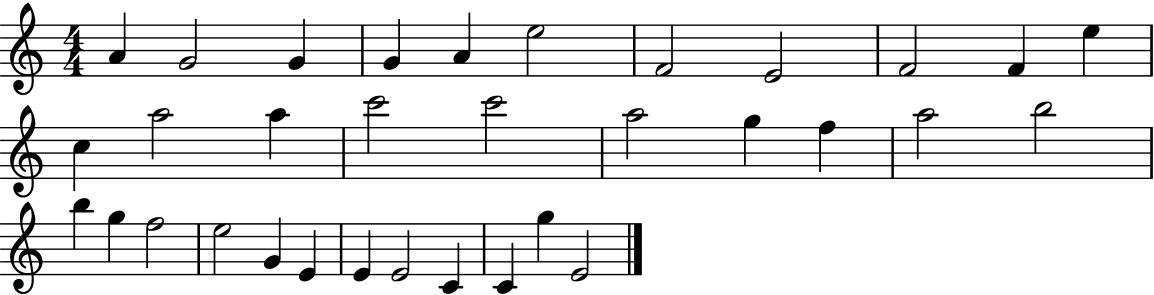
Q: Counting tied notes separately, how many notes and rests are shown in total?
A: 33